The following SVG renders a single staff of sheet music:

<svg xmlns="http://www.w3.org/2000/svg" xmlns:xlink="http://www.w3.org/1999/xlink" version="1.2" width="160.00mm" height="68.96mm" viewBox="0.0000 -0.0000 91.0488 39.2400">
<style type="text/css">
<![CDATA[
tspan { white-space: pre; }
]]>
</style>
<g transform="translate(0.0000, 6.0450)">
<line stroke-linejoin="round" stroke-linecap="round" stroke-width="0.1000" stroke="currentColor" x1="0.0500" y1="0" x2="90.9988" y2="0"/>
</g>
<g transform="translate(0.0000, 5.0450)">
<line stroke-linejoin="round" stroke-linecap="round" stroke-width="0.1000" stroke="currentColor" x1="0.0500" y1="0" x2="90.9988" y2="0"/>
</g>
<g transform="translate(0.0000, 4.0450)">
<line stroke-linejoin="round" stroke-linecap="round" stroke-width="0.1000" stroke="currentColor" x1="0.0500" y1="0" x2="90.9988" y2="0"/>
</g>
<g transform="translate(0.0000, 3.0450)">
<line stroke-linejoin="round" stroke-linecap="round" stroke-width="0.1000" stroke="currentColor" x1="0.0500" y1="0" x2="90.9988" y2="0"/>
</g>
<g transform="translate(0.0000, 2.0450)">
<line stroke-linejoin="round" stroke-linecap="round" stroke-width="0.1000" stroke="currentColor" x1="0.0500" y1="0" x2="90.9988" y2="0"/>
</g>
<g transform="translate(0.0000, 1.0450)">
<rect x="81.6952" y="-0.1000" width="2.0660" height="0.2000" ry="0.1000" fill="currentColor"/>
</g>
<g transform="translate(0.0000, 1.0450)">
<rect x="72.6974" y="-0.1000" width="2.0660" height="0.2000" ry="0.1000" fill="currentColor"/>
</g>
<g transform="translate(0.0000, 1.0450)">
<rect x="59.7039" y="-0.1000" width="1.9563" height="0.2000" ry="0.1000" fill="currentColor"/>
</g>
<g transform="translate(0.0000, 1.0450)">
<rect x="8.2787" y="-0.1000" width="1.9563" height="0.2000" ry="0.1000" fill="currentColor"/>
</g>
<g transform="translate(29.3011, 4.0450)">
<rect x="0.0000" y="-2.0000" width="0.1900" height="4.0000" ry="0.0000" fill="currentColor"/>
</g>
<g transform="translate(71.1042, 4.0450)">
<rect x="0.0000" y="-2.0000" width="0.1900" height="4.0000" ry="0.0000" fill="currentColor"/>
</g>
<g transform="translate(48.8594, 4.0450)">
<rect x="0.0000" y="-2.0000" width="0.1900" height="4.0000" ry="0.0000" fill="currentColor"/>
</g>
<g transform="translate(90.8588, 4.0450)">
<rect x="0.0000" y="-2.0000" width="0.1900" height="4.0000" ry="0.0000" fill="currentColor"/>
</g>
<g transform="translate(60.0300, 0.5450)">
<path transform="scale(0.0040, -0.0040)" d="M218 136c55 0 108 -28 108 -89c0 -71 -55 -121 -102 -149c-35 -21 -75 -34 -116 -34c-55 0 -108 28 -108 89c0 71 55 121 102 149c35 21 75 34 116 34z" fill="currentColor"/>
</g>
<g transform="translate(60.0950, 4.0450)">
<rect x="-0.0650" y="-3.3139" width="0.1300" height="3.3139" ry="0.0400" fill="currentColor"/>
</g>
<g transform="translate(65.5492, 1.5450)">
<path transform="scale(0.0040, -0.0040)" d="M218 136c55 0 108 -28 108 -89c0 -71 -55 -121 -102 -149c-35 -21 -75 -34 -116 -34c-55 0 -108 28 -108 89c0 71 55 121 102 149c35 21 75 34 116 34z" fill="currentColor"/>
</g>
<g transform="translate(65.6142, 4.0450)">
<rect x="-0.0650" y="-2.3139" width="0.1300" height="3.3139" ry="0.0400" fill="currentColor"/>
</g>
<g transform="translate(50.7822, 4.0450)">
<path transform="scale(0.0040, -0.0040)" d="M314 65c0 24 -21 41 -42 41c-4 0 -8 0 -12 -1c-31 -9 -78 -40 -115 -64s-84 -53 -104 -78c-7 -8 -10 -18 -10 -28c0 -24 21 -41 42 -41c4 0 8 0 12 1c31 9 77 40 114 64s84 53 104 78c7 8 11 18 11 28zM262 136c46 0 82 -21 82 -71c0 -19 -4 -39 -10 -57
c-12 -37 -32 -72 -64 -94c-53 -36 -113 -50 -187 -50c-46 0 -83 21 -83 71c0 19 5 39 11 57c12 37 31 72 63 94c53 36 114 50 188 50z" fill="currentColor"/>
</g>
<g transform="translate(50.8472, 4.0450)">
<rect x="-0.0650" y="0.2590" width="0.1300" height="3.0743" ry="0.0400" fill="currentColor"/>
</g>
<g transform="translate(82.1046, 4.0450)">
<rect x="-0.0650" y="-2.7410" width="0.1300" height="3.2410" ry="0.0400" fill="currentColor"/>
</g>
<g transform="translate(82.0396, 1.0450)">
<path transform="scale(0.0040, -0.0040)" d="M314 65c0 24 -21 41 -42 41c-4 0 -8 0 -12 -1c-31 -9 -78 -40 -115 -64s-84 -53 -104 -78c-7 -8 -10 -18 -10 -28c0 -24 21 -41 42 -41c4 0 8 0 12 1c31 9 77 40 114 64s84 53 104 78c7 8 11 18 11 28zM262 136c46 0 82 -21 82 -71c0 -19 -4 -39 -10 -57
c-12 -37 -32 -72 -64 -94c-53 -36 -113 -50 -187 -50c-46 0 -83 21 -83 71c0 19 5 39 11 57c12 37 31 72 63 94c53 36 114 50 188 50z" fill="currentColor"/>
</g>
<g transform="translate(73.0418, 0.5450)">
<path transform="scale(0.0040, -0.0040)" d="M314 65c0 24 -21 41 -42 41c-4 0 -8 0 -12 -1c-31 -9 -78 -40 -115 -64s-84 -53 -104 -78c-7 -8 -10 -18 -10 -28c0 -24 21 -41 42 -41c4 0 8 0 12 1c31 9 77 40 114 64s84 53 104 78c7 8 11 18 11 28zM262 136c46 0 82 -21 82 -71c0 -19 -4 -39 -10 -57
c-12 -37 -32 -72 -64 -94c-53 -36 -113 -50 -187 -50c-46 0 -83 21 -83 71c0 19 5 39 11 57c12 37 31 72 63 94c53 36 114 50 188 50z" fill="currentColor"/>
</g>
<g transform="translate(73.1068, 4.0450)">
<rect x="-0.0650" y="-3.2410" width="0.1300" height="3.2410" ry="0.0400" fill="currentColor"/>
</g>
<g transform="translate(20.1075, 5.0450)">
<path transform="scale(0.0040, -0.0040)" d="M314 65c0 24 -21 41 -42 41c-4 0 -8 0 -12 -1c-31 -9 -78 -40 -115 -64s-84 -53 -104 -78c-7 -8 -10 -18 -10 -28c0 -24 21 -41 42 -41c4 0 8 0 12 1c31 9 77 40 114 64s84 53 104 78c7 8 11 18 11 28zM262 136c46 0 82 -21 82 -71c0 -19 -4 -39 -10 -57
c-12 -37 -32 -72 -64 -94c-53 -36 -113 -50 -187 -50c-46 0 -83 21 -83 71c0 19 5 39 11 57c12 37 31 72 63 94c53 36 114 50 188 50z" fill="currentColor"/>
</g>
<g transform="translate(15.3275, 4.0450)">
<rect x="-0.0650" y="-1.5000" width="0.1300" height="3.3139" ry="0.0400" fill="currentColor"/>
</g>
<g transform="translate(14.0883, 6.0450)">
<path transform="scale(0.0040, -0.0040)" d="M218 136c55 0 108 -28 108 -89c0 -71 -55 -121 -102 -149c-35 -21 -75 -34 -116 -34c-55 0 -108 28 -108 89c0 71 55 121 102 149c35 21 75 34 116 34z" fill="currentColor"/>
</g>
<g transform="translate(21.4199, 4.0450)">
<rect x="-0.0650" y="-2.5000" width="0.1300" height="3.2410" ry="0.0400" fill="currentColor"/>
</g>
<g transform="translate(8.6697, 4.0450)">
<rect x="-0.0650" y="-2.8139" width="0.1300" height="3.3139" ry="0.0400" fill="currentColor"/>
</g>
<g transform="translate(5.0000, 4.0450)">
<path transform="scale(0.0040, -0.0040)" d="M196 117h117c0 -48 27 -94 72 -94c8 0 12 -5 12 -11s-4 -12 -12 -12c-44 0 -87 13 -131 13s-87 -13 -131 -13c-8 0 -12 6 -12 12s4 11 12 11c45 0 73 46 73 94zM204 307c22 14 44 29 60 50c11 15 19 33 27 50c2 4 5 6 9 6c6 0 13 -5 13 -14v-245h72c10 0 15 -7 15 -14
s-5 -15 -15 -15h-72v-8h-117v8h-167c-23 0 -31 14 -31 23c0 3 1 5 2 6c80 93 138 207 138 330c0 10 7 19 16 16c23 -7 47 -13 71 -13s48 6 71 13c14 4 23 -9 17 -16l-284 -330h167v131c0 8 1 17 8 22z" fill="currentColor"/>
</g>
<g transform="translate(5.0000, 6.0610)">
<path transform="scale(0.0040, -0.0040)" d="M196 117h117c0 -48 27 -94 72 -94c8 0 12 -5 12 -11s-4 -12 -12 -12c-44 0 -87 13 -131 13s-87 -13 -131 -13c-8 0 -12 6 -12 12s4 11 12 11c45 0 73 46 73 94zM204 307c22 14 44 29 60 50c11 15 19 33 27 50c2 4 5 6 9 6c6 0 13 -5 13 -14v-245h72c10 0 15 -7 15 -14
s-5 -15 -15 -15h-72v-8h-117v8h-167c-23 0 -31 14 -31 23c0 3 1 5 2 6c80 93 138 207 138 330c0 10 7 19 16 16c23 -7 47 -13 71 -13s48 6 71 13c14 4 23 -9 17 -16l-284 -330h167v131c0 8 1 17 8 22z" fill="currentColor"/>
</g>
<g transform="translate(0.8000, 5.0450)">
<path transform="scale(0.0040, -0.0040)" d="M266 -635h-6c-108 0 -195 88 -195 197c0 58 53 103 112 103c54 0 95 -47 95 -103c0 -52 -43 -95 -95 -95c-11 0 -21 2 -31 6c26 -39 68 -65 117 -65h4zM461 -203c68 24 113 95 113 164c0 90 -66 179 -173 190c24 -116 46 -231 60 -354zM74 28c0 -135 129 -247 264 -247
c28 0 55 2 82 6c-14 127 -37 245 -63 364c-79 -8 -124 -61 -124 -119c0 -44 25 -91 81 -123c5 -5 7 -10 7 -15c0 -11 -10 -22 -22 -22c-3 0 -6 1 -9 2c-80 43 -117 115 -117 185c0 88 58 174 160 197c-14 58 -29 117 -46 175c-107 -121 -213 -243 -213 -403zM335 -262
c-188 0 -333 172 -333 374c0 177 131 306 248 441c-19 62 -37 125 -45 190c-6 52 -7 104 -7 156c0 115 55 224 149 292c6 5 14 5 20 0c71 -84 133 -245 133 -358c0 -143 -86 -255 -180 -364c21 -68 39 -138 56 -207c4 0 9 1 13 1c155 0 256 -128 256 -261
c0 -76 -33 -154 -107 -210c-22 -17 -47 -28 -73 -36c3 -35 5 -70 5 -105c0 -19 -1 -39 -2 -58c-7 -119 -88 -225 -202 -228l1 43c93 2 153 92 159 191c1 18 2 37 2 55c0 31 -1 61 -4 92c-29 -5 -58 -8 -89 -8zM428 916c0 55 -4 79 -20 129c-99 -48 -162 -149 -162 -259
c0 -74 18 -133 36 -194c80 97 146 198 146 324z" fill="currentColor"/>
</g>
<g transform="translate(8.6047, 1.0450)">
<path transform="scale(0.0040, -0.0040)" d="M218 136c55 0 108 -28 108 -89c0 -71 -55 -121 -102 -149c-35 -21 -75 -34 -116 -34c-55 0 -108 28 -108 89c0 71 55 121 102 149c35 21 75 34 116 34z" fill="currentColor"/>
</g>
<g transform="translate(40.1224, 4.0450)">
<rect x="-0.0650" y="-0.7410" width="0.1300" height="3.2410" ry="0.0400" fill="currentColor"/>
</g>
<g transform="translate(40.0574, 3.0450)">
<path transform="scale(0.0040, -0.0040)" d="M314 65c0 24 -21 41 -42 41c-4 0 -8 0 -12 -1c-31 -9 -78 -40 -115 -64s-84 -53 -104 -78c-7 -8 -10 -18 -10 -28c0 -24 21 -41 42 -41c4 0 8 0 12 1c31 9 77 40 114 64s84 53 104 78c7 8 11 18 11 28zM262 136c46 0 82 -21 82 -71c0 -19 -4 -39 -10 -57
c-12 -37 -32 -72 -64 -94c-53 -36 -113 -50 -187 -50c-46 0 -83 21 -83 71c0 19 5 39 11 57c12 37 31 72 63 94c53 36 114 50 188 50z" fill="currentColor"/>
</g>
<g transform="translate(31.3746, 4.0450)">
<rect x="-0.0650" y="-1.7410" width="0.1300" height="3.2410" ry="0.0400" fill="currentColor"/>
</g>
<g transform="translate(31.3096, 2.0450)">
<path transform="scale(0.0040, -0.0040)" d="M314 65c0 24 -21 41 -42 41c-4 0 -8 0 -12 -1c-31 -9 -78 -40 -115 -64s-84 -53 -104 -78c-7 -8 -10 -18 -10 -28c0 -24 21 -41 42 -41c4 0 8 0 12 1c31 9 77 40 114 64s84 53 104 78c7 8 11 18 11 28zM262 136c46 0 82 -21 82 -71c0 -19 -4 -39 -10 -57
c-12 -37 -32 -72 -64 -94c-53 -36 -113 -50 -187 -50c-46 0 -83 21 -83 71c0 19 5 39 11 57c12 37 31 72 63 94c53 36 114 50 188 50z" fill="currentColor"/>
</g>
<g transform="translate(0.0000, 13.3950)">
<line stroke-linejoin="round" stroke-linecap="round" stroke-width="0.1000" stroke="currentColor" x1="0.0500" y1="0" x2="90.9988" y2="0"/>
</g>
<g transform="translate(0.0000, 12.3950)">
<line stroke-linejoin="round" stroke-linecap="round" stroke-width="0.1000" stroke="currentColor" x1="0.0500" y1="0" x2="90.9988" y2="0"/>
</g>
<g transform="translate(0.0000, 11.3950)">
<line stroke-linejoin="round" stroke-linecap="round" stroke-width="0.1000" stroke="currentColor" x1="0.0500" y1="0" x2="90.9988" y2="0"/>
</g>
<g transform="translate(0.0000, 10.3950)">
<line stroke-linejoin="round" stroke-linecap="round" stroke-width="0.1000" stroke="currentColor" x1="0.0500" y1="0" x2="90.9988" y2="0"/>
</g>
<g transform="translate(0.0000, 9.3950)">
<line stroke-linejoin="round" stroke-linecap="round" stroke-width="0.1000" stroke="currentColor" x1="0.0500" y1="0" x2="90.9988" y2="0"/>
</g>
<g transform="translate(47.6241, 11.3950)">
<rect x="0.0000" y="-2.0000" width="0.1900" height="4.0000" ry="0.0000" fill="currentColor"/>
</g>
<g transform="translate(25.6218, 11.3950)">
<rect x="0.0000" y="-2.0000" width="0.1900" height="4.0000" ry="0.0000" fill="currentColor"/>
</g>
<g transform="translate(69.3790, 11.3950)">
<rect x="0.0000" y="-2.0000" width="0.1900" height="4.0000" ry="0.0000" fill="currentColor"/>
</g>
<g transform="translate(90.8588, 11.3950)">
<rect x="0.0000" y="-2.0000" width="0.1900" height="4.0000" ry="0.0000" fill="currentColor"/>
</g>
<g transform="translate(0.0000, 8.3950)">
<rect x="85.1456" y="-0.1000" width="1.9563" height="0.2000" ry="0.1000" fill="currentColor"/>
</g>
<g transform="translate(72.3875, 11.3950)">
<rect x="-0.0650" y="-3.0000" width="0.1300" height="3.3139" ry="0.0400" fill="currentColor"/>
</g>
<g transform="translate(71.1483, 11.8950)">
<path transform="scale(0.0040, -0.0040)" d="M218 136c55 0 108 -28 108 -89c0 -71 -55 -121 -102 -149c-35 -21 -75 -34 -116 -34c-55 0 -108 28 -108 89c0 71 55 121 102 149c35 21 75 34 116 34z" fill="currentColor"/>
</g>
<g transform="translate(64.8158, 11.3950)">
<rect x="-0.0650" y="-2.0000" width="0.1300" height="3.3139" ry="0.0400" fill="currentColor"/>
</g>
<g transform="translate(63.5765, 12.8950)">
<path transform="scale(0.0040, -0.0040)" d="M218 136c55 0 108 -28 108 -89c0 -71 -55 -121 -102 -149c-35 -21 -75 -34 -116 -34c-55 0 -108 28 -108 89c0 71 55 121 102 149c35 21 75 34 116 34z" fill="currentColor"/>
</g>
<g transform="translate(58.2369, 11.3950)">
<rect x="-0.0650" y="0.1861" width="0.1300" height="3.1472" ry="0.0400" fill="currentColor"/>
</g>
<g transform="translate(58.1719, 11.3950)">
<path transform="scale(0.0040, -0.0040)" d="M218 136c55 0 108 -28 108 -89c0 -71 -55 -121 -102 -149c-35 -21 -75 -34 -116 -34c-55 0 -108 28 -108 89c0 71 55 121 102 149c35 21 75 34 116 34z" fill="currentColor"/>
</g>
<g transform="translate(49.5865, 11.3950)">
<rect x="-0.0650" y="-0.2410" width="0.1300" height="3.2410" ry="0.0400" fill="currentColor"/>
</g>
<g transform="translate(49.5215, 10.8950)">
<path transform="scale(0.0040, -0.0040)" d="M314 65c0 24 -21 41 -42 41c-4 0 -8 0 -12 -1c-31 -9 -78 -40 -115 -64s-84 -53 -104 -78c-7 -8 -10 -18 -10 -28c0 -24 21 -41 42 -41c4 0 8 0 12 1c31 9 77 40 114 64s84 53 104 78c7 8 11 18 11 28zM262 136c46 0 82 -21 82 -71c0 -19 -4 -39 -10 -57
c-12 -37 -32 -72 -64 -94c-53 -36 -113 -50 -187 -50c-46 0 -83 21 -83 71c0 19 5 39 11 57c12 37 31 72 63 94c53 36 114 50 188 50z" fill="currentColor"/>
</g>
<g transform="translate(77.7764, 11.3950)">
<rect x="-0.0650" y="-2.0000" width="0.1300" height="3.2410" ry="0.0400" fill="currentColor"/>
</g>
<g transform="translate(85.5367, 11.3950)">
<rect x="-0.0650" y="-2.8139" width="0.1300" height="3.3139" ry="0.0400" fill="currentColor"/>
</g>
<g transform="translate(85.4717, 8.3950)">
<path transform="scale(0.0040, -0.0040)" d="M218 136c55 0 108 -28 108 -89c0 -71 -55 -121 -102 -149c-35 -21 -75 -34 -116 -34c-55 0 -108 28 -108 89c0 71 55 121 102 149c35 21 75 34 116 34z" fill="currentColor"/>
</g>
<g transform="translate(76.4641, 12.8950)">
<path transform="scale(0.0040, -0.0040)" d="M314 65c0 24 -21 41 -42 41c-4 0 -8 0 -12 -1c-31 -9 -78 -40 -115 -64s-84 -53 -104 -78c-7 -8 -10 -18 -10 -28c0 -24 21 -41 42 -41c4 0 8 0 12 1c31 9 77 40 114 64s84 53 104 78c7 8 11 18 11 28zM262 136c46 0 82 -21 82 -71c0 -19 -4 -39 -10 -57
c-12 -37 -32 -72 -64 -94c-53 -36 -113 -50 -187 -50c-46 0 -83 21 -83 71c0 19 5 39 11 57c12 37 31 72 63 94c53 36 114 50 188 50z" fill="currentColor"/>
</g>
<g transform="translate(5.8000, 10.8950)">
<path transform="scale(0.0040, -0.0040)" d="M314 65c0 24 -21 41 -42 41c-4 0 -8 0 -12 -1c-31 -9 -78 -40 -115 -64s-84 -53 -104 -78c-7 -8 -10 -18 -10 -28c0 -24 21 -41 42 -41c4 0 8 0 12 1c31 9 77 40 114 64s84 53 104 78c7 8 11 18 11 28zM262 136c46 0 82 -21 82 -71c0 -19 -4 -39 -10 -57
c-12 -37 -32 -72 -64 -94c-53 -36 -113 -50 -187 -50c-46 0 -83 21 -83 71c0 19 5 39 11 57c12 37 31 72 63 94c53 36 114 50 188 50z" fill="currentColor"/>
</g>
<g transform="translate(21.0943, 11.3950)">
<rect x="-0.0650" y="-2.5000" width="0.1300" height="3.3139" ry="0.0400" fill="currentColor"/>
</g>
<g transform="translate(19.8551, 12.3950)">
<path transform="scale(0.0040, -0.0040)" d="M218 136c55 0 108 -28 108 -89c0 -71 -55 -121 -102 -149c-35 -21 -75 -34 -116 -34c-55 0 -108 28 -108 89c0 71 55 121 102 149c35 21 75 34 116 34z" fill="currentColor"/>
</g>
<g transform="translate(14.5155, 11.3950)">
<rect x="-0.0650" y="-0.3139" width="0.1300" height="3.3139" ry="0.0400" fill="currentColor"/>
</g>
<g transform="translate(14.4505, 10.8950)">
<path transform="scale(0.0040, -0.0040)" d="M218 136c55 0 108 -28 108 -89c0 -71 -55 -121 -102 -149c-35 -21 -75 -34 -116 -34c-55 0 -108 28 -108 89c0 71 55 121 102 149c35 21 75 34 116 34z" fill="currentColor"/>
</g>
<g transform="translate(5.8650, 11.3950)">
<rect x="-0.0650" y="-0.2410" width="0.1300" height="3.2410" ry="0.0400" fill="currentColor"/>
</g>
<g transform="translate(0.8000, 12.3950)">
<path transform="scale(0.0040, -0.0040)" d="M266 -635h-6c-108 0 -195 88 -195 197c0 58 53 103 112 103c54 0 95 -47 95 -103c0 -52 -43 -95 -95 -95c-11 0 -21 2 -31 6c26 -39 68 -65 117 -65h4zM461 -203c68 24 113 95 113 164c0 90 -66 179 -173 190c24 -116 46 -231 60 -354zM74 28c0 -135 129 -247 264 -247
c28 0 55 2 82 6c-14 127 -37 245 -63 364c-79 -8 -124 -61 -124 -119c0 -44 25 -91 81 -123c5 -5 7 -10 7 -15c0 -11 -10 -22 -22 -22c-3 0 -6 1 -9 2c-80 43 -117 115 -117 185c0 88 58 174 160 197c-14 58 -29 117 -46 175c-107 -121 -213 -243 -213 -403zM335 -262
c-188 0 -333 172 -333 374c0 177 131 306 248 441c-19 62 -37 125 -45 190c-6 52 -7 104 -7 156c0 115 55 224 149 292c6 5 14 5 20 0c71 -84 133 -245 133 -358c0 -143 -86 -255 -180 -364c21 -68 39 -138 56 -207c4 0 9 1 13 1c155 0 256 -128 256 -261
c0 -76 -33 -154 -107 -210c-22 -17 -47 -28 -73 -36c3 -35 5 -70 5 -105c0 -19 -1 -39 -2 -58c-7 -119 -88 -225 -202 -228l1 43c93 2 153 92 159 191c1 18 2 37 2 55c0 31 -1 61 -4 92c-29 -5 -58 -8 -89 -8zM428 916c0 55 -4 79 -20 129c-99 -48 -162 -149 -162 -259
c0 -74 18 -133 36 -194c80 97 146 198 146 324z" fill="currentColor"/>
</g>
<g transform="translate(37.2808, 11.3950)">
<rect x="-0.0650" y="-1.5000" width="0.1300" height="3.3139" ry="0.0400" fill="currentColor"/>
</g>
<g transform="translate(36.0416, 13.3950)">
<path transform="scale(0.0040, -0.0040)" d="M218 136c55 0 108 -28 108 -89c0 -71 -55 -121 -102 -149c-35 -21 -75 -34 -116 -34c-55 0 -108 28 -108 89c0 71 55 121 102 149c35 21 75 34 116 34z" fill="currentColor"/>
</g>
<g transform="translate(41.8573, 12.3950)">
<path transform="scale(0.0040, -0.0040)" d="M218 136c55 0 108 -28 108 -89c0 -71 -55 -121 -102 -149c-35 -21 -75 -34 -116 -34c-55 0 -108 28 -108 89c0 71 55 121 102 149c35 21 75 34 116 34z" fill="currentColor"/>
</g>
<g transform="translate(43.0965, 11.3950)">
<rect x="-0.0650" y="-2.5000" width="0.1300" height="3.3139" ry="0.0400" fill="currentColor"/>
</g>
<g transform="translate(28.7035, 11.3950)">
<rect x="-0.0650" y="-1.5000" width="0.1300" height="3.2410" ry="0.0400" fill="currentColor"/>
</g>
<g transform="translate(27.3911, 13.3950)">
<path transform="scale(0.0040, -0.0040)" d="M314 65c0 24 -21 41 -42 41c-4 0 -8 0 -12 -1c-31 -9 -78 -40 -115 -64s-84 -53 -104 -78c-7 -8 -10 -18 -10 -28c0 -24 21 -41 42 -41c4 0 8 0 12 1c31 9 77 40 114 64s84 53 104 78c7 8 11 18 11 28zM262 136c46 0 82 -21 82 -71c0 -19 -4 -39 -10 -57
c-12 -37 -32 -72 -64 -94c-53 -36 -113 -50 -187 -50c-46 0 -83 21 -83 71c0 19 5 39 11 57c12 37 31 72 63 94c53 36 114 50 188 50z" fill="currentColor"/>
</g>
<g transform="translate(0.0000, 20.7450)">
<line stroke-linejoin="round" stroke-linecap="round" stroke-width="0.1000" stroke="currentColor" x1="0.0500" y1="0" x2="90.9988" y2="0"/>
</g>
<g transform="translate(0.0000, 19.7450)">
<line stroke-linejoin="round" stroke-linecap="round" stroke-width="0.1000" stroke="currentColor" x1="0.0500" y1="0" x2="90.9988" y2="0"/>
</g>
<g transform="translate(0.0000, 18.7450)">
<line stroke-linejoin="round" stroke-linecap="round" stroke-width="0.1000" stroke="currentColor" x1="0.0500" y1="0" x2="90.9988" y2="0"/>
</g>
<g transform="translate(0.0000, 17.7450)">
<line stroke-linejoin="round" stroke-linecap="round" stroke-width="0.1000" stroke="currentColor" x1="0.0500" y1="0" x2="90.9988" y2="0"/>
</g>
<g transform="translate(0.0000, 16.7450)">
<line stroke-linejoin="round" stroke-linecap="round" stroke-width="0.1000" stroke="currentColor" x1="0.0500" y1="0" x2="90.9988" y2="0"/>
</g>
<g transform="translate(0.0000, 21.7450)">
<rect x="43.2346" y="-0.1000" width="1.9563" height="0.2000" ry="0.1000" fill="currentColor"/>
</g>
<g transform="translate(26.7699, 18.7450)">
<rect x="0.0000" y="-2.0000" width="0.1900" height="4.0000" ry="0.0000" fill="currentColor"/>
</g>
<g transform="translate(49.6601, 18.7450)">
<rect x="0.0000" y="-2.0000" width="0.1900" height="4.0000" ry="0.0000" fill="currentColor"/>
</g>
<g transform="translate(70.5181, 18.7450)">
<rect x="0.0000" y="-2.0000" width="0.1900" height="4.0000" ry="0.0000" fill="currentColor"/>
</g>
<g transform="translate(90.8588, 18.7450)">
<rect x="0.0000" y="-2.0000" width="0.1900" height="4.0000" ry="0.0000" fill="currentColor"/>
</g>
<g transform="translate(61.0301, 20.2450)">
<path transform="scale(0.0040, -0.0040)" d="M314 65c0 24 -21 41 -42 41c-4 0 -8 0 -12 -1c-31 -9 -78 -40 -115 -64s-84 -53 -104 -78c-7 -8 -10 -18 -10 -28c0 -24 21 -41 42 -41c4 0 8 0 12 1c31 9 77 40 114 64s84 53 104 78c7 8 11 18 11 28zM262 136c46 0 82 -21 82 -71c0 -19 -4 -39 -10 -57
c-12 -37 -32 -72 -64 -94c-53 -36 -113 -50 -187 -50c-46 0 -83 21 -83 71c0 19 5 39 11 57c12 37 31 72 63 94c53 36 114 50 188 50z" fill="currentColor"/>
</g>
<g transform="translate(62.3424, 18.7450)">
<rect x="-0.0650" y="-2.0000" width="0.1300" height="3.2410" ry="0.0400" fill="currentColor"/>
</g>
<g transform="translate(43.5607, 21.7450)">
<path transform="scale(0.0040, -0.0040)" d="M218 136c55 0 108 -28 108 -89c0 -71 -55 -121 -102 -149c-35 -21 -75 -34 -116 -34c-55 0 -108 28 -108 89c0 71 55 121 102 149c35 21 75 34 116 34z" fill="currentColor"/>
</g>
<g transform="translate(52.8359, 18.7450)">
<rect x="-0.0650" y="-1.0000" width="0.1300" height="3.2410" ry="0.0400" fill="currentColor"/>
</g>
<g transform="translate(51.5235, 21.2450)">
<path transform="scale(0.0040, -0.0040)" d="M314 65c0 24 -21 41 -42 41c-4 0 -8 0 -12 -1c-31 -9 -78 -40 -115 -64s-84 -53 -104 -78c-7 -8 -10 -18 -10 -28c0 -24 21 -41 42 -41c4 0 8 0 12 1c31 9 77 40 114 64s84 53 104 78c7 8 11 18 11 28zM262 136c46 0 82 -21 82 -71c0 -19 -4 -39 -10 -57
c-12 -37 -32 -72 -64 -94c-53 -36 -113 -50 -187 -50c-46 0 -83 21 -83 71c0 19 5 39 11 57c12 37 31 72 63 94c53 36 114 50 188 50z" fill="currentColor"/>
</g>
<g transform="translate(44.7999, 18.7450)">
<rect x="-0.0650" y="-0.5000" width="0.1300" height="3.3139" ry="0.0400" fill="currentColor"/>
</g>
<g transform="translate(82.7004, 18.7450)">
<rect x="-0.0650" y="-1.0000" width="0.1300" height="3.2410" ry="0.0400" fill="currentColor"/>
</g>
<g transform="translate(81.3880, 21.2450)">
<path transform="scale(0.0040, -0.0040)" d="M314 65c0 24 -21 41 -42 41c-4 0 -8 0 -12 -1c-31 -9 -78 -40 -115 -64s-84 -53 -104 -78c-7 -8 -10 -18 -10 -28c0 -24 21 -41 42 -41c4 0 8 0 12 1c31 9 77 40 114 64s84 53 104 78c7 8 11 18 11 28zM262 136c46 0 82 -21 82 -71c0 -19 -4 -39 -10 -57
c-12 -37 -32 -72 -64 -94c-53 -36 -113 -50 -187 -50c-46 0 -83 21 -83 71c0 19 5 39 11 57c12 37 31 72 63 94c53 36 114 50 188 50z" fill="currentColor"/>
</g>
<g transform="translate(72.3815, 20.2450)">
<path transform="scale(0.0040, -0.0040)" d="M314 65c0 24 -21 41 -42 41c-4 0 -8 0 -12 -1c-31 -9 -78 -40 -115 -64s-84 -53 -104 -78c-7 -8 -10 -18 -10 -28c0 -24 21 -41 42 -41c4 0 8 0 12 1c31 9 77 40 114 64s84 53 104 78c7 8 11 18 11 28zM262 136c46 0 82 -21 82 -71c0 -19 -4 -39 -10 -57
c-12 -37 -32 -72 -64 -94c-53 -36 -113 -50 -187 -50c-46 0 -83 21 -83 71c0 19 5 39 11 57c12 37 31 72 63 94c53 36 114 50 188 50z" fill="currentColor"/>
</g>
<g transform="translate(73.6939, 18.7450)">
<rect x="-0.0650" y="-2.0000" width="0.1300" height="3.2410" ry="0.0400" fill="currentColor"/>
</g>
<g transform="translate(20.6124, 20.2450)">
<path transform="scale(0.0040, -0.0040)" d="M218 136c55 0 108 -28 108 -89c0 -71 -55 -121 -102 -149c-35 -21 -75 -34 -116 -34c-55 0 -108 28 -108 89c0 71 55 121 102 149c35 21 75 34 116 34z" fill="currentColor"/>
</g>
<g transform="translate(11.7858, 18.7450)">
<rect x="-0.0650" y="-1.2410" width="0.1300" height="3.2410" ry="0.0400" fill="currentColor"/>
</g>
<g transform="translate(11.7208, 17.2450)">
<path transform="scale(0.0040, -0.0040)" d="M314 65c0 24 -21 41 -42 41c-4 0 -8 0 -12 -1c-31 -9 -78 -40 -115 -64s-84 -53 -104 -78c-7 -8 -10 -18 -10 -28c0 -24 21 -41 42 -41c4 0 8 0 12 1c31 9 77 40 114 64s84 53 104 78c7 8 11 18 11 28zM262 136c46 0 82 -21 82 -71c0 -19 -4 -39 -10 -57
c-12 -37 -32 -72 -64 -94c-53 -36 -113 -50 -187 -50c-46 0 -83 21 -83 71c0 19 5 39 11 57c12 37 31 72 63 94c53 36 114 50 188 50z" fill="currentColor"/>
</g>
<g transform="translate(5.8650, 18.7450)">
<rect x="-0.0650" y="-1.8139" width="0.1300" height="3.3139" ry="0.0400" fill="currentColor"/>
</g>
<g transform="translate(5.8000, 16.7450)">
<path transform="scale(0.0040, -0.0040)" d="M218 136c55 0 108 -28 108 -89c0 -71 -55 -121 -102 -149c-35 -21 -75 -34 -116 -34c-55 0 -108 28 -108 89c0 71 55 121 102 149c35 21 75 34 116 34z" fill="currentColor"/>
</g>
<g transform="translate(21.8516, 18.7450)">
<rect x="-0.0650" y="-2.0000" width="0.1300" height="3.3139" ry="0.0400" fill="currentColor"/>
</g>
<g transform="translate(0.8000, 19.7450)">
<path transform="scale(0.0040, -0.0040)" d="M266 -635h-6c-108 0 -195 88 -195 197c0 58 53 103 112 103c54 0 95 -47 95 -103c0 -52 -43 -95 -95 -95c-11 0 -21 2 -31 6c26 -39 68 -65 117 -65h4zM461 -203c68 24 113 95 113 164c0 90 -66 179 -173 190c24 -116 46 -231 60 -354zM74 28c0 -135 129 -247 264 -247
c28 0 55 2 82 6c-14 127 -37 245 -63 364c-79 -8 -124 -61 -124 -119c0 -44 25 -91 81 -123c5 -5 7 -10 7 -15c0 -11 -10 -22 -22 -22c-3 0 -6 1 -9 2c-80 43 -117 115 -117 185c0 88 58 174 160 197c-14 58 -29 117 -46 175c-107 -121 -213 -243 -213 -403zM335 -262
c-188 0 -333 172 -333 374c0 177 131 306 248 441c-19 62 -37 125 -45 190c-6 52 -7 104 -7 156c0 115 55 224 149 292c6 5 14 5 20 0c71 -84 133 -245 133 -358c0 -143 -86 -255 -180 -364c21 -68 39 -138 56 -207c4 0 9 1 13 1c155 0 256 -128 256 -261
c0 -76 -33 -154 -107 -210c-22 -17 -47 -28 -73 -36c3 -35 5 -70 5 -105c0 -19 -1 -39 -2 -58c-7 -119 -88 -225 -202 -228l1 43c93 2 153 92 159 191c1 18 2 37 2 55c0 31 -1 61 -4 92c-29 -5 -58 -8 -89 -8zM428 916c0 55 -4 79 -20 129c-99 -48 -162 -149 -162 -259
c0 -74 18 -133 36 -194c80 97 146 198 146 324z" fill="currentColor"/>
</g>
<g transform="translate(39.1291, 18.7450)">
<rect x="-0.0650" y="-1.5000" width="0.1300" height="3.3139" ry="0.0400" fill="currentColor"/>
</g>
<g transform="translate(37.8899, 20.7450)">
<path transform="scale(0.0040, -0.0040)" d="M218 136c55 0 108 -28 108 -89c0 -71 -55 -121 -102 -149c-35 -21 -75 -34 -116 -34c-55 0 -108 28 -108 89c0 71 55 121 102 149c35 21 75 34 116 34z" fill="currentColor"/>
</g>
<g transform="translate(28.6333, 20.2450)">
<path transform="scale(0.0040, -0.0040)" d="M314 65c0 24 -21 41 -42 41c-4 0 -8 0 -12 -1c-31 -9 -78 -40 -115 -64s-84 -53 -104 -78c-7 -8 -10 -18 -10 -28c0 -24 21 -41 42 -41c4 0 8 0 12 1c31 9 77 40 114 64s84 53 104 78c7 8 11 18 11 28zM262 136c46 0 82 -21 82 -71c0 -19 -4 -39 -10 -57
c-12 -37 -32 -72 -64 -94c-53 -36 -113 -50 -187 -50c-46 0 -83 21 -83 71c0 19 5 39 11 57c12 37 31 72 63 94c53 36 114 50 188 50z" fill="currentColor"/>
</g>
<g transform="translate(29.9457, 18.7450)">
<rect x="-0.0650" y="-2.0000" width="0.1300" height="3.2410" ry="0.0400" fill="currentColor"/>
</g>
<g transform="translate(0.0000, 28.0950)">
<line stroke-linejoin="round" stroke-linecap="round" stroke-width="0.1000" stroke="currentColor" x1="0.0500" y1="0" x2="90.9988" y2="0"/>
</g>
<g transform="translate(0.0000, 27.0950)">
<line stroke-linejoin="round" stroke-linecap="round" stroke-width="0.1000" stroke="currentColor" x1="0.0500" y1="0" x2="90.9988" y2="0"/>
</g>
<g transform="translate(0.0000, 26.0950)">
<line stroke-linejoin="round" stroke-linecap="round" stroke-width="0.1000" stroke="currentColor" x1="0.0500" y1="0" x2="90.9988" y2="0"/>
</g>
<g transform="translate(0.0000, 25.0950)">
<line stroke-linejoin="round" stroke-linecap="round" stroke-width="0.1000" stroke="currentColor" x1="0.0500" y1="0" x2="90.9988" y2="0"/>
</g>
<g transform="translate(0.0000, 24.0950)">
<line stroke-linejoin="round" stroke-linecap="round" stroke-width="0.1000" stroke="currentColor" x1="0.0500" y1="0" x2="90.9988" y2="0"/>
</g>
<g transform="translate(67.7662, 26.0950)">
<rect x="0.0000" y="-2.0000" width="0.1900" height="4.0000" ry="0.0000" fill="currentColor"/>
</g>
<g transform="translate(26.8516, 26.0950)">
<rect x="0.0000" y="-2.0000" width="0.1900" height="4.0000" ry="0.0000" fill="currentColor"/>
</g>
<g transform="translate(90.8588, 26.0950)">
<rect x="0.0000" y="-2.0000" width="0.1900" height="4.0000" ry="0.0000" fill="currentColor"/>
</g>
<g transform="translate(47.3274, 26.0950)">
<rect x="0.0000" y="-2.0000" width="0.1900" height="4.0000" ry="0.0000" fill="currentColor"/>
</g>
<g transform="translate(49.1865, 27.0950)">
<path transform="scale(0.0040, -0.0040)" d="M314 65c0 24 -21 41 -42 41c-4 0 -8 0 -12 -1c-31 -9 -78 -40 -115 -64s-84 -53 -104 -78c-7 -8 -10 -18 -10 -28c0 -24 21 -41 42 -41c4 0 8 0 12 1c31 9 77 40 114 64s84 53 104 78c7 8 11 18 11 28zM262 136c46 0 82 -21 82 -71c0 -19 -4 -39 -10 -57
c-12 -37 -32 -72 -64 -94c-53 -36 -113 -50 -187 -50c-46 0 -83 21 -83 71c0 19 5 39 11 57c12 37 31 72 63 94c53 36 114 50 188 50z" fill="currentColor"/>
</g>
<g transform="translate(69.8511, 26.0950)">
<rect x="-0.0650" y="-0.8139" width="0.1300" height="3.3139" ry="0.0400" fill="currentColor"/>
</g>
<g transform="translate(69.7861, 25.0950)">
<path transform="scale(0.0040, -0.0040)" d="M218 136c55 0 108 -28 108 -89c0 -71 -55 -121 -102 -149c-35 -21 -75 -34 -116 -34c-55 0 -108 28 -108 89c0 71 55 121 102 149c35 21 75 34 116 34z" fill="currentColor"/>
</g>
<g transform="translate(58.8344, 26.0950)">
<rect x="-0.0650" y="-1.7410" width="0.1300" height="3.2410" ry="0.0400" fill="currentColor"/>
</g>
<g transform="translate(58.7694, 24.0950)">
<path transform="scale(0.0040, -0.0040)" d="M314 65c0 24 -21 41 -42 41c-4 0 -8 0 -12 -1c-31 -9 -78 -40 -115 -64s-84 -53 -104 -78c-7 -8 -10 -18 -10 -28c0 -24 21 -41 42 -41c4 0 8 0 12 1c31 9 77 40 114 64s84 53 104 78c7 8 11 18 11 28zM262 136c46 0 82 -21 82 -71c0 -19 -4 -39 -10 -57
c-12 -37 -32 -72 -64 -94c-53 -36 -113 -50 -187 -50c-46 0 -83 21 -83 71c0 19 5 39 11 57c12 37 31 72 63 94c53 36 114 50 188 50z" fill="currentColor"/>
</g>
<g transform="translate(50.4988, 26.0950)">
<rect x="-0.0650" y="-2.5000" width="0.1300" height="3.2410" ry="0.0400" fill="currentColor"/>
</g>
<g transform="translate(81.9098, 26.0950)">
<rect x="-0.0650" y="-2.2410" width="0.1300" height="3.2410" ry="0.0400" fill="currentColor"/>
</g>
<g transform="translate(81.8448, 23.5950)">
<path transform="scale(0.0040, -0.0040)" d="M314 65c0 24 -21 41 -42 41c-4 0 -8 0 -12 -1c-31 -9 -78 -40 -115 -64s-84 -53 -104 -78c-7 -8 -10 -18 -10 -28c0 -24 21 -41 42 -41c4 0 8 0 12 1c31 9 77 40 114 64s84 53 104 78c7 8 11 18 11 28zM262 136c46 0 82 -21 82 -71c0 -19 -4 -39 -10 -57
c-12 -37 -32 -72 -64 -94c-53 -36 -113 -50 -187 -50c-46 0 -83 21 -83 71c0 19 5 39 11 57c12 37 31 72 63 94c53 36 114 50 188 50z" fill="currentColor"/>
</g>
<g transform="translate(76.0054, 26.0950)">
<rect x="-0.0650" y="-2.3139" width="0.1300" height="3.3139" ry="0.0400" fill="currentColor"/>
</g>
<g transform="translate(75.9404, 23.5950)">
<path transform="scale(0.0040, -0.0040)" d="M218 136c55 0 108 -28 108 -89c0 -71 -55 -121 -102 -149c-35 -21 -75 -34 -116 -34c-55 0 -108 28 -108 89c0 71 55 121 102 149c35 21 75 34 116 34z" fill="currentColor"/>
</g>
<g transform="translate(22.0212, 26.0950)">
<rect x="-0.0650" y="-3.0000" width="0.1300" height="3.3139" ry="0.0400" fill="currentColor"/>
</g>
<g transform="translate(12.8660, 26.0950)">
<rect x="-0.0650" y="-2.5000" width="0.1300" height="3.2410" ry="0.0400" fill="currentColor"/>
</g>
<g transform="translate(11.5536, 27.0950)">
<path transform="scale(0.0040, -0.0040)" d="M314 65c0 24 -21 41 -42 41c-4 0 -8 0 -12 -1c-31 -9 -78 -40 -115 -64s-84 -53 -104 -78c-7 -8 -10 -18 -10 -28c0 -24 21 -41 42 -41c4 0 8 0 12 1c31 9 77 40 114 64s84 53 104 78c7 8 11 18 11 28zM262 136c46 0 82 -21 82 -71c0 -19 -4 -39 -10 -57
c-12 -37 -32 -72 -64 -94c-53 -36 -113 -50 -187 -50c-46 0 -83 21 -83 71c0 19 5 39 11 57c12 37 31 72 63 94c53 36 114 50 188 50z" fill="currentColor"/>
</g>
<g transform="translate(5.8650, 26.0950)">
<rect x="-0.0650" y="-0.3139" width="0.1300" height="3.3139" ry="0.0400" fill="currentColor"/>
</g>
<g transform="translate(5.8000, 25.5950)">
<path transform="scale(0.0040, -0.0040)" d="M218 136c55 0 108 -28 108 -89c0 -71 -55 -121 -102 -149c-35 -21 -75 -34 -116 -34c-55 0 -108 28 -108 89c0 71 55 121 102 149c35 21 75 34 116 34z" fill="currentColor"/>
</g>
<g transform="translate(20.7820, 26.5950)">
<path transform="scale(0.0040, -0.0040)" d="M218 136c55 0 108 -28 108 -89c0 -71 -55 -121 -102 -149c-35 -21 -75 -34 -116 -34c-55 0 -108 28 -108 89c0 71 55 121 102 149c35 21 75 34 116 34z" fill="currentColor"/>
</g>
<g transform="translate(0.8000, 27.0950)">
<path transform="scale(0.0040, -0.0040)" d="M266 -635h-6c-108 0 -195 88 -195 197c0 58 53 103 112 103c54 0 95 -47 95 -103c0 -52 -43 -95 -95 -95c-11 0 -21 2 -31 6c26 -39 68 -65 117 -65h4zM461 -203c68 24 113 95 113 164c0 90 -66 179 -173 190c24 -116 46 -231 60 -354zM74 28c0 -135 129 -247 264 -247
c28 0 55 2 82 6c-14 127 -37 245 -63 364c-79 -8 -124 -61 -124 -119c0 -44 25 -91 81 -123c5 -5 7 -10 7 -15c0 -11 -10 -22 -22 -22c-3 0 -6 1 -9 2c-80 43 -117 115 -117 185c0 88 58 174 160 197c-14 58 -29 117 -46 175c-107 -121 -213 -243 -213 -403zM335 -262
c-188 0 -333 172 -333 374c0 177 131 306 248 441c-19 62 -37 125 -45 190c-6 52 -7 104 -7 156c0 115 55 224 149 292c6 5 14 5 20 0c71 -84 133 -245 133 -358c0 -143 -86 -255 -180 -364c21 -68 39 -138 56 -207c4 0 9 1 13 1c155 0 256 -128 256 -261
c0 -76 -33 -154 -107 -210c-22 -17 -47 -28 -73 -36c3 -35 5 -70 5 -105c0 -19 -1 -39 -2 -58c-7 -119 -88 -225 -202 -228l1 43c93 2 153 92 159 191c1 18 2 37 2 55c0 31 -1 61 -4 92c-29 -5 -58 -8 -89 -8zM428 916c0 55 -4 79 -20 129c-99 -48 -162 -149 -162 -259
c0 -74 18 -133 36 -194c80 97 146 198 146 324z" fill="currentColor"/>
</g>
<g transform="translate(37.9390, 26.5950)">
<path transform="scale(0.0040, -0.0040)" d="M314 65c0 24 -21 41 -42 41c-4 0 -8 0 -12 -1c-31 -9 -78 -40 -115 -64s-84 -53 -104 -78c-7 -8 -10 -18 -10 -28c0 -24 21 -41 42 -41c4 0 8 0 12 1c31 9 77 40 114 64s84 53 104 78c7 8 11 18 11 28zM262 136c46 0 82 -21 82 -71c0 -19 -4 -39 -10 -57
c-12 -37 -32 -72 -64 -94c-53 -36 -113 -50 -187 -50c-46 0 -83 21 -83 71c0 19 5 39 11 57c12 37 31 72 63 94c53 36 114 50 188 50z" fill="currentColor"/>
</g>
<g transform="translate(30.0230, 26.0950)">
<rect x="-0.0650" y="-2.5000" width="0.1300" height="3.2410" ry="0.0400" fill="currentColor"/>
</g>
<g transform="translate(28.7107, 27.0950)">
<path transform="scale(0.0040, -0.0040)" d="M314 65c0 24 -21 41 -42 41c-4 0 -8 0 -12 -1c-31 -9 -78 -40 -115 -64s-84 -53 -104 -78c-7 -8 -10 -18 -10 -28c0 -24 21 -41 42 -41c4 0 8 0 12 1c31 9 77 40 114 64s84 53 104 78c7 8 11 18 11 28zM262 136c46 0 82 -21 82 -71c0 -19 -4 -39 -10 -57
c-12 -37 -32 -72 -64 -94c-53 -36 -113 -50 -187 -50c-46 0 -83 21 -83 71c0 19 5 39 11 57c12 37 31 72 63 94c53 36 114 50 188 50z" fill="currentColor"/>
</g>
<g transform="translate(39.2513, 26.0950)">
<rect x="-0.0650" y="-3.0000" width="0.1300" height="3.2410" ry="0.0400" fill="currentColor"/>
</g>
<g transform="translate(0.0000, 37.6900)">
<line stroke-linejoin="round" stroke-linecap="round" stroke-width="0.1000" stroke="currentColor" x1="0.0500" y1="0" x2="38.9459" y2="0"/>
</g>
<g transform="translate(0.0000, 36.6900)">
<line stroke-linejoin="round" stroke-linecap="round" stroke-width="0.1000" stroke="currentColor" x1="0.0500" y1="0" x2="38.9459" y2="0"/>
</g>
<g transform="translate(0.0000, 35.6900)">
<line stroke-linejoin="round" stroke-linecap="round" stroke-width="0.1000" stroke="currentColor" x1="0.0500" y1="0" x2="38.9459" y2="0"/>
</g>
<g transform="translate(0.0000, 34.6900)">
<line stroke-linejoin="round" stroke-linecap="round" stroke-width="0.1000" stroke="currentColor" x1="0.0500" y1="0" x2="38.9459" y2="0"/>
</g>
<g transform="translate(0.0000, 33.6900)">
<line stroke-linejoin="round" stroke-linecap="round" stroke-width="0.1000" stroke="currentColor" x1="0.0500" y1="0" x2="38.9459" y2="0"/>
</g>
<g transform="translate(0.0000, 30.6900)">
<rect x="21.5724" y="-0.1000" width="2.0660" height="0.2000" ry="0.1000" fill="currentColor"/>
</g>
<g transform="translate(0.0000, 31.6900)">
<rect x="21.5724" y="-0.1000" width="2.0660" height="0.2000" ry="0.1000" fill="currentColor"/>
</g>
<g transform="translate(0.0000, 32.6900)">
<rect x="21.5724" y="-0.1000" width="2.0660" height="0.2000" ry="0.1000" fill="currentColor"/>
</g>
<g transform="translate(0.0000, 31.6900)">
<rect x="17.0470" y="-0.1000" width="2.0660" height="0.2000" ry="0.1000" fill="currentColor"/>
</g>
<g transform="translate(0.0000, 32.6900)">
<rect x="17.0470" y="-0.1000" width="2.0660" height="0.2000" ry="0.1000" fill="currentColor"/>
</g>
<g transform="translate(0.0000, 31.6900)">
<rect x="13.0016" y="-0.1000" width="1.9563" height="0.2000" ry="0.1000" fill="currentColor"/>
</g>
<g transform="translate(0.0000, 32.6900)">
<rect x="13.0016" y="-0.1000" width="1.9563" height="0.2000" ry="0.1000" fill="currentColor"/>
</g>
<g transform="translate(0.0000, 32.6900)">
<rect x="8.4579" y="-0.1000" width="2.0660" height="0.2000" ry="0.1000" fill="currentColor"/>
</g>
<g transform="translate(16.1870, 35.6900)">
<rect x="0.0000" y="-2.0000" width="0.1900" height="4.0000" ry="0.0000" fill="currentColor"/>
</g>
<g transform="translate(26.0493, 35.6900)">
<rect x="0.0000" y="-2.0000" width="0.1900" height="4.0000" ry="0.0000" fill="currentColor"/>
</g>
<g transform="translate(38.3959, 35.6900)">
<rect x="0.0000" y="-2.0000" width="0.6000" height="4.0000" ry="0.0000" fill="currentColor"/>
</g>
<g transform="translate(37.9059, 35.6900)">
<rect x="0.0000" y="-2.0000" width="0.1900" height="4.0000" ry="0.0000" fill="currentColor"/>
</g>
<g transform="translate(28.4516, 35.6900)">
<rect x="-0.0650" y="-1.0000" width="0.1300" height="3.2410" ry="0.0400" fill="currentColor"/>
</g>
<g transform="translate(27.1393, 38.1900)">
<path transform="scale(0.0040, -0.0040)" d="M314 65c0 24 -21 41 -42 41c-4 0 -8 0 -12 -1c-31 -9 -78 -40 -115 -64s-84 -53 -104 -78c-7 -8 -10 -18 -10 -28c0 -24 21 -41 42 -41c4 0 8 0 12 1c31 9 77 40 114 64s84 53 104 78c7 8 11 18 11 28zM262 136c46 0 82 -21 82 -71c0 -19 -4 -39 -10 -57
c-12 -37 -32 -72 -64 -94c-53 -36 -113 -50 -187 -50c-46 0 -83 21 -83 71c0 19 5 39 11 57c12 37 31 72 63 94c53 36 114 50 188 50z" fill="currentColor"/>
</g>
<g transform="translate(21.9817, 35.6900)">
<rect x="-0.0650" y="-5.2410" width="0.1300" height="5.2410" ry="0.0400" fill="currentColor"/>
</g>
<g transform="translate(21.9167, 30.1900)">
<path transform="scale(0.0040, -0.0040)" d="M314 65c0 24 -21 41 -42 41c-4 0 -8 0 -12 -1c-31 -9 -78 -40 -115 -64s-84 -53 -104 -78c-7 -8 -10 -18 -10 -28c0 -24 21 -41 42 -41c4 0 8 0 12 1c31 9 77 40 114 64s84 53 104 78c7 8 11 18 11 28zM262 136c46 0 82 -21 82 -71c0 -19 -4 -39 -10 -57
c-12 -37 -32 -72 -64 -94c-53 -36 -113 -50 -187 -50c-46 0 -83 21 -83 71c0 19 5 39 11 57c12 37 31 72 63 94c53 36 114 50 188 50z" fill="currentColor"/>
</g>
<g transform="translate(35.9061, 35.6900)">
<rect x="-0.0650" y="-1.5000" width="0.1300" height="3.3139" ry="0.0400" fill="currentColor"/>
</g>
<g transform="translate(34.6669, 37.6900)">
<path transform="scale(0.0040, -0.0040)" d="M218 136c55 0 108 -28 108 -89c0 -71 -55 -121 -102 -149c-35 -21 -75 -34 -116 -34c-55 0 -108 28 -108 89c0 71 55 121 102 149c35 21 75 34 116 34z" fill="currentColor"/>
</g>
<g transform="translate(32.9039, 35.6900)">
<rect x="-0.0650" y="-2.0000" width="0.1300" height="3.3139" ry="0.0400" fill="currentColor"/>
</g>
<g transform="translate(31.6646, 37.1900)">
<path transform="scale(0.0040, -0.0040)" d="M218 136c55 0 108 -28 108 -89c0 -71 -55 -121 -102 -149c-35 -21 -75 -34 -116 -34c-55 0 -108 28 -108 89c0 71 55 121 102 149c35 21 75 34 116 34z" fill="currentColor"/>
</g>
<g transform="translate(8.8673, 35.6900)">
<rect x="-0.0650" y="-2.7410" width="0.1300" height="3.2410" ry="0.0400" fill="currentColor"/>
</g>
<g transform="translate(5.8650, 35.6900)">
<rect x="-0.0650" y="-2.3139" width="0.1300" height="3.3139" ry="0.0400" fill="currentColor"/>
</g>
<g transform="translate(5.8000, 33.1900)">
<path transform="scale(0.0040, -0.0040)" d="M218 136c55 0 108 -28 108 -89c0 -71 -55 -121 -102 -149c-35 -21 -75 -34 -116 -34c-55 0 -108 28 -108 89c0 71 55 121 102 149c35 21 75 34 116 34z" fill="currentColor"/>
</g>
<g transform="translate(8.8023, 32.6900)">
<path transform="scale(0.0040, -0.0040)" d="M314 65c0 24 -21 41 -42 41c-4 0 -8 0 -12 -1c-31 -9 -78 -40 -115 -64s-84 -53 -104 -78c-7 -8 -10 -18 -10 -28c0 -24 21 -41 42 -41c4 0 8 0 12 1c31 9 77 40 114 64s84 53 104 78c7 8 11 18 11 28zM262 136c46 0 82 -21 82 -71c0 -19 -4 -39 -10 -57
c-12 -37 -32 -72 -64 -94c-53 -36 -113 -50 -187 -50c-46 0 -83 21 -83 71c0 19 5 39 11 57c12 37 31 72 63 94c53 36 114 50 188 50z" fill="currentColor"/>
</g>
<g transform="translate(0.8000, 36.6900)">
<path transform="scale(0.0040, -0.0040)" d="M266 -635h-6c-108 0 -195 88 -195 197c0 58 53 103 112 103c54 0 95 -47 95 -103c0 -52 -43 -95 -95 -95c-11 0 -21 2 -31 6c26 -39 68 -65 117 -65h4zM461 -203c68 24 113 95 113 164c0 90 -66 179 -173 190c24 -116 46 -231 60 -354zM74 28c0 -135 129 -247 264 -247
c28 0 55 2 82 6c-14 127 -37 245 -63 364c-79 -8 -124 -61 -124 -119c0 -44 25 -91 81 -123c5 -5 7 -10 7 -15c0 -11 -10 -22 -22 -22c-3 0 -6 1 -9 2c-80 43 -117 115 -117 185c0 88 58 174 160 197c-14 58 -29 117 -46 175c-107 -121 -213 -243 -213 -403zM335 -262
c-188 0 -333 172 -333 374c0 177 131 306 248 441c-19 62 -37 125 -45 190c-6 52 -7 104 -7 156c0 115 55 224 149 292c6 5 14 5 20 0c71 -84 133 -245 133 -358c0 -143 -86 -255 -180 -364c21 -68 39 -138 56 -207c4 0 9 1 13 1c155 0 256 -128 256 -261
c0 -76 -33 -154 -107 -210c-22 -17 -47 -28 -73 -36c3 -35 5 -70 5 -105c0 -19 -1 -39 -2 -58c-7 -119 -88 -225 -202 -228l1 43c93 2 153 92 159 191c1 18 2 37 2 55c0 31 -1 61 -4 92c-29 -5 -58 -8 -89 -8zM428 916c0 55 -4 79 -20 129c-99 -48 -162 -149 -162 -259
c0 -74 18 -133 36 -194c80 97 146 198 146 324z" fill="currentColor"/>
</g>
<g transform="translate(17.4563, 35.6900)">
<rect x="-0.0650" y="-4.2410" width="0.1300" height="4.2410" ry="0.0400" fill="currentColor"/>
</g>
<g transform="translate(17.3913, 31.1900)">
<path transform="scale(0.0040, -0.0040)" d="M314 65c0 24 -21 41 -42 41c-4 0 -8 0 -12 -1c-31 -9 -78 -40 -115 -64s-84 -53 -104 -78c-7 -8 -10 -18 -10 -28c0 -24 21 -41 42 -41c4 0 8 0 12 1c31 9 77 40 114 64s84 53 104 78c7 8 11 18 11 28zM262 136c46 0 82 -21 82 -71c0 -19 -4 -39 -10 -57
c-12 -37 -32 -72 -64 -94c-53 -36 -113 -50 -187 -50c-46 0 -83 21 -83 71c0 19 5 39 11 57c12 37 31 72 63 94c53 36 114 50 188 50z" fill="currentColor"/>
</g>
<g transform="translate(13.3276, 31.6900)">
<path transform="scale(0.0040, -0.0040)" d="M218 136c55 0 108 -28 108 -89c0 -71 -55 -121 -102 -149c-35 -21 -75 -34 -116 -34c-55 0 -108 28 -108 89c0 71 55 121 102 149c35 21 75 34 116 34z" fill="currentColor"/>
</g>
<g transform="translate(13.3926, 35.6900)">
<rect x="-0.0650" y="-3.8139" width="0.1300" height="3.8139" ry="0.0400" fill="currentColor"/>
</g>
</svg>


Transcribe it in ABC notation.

X:1
T:
M:4/4
L:1/8
K:C
a2 E2 G4 | f4 d4 | B4 b2 g2 | b4 a4 |
c4 c2 G2 | E4 E2 G2 | c4 B2 F2 | A2 F4 a2 |
f2 e4 F2 | F4 E2 C2 | D4 F4 | F4 D4 |
c2 G4 A2 | G4 A4 | G4 f4 | d2 g2 g4 |
g2 a4 c'2 | d'4 f'4 | D4 F2 E2 |]